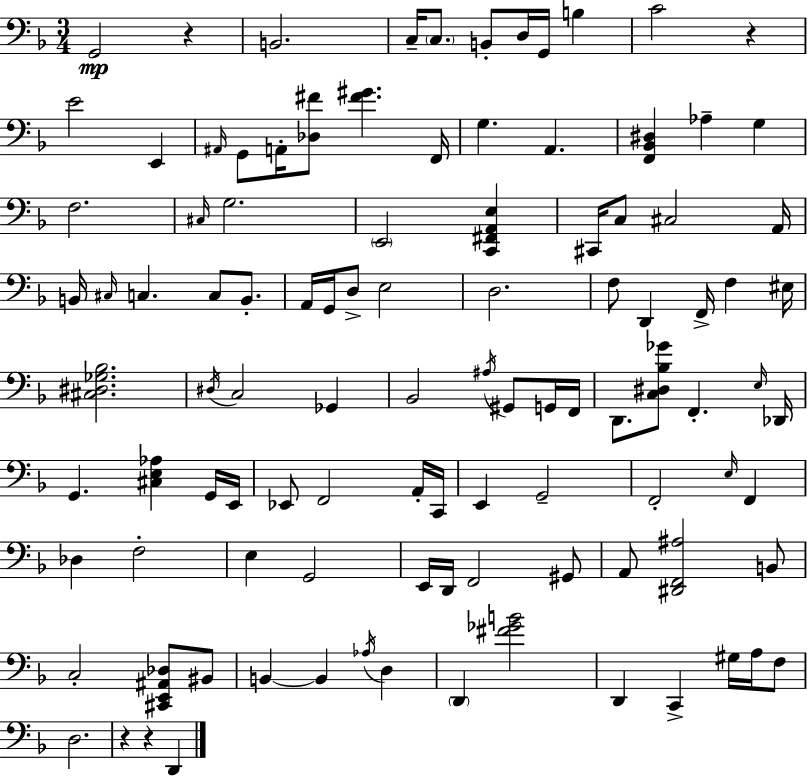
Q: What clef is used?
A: bass